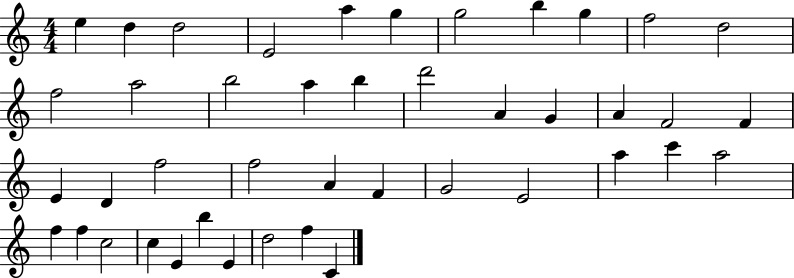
X:1
T:
M:4/4
L:1/8
K:C
e2 d2 d4 | E4 a2 g2 | g4 b2 g2 | f4 d4 |
f4 a4 | b4 a2 b2 | d'4 A2 G2 | A2 F4 F2 |
E2 D2 f4 | f4 A2 F2 | G4 E4 | a2 c'2 a4 |
f2 f2 c4 | c2 E2 b2 E2 | d4 f2 C2 |]